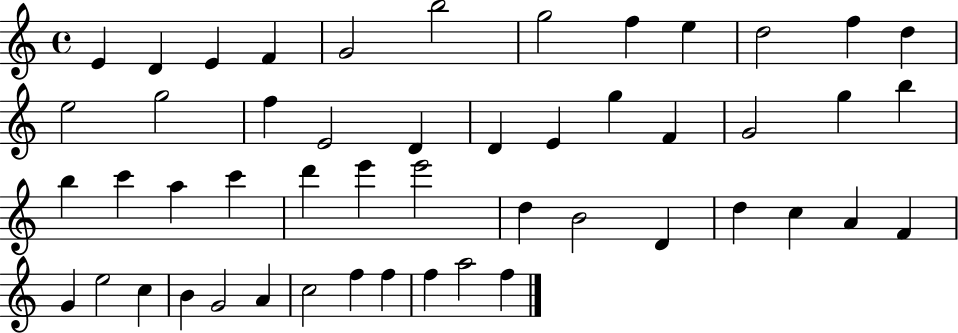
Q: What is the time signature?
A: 4/4